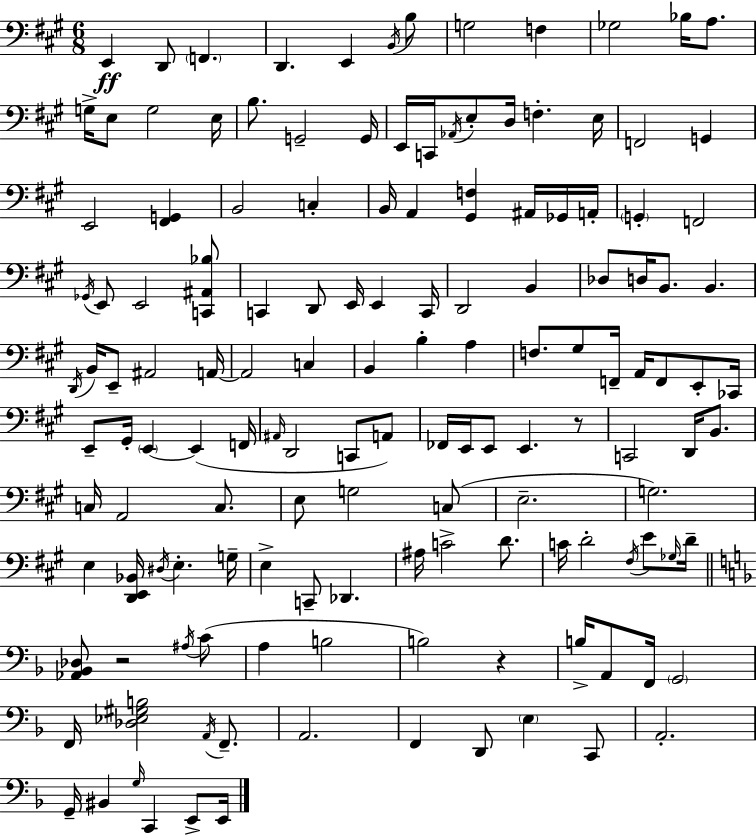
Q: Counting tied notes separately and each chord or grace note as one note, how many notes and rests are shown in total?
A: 142